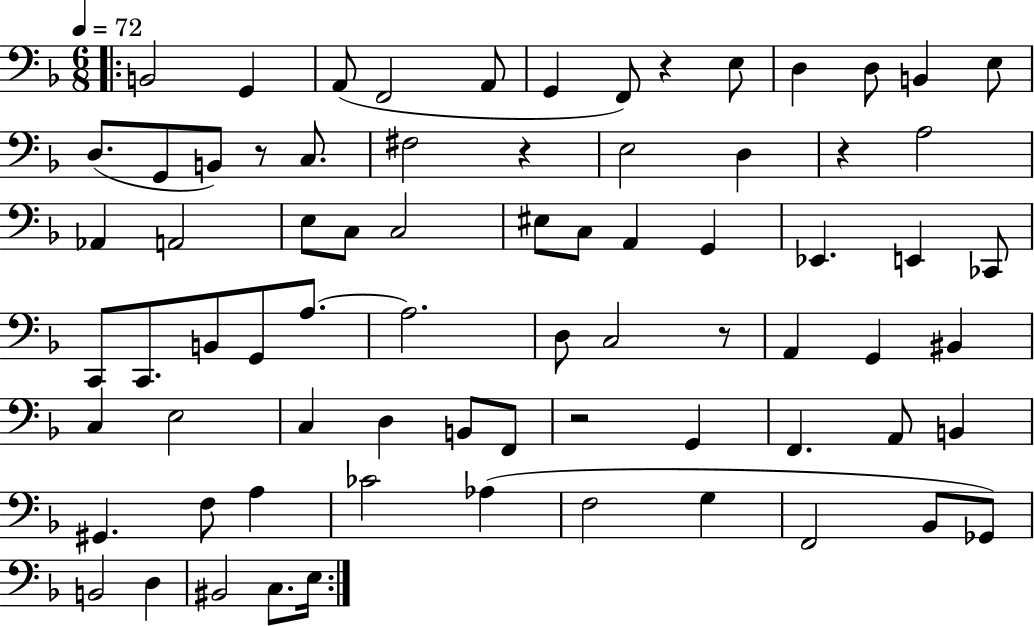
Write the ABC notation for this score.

X:1
T:
M:6/8
L:1/8
Q:1/4=72
K:F clef=bass
|: =B,,4 G,,2 | (A,, F,,4 A,, | G,,2 F,,) z2 E, | D,2 D, =B,,2 E, |
(D,3/2 G,, =B,,) z C,3/2 | ^F,4 z2 | E,4 D,2 | z2 A,4 |
_A,,2 =A,,4 | E, C, C,4 | ^E, C, A,,2 G,,2 | _E,,3 =E,,2 _C,, |
C,, C,,3/2 =B,, G,, A,3/2- | A,6 | D, C,4 z | A,,2 G,,2 ^B,,2 |
C,2 E,4 | C,2 D,2 =B,, F,, | z4 G,,2 | F,,3 A,, =B,,2 |
^G,,3 F, A,2 | _C4 (_A,2 | F,4 G,2 | F,,4 B,, _G,,) |
=B,,4 D,2 | ^B,,4 C,3/2 E,/2 :|